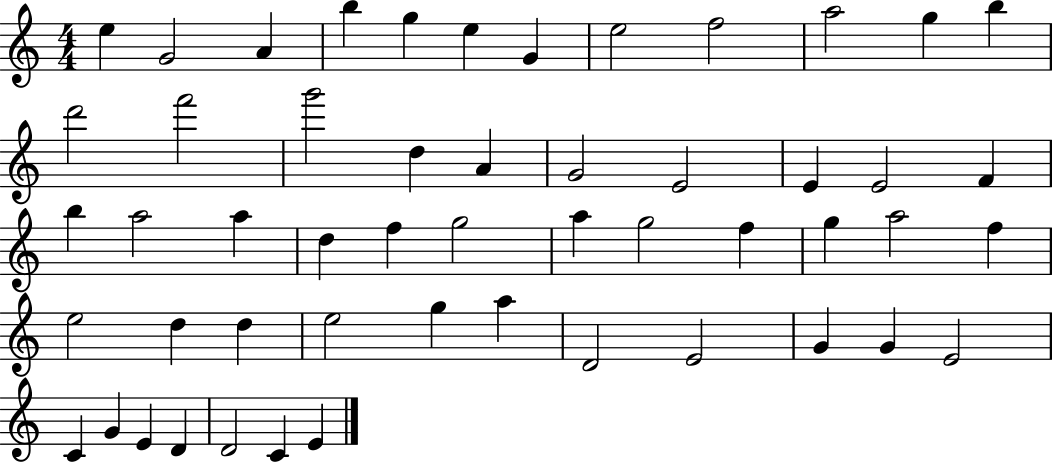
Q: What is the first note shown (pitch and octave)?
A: E5